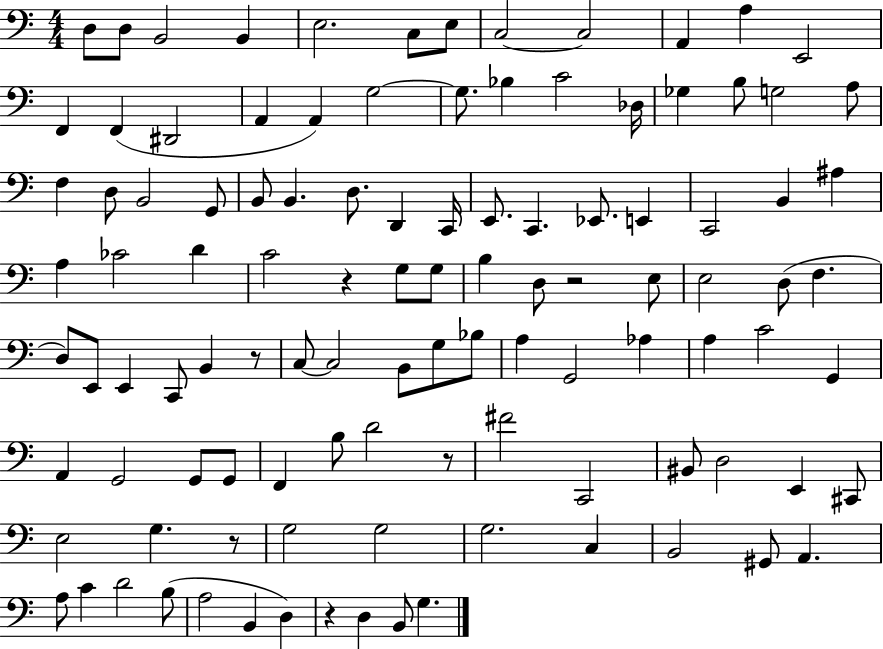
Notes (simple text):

D3/e D3/e B2/h B2/q E3/h. C3/e E3/e C3/h C3/h A2/q A3/q E2/h F2/q F2/q D#2/h A2/q A2/q G3/h G3/e. Bb3/q C4/h Db3/s Gb3/q B3/e G3/h A3/e F3/q D3/e B2/h G2/e B2/e B2/q. D3/e. D2/q C2/s E2/e. C2/q. Eb2/e. E2/q C2/h B2/q A#3/q A3/q Cb4/h D4/q C4/h R/q G3/e G3/e B3/q D3/e R/h E3/e E3/h D3/e F3/q. D3/e E2/e E2/q C2/e B2/q R/e C3/e C3/h B2/e G3/e Bb3/e A3/q G2/h Ab3/q A3/q C4/h G2/q A2/q G2/h G2/e G2/e F2/q B3/e D4/h R/e F#4/h C2/h B#2/e D3/h E2/q C#2/e E3/h G3/q. R/e G3/h G3/h G3/h. C3/q B2/h G#2/e A2/q. A3/e C4/q D4/h B3/e A3/h B2/q D3/q R/q D3/q B2/e G3/q.